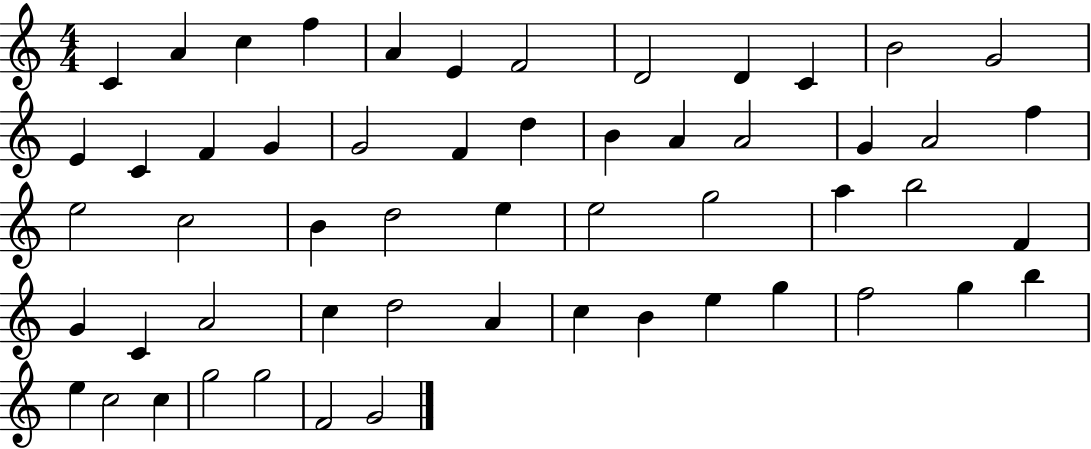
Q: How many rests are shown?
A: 0